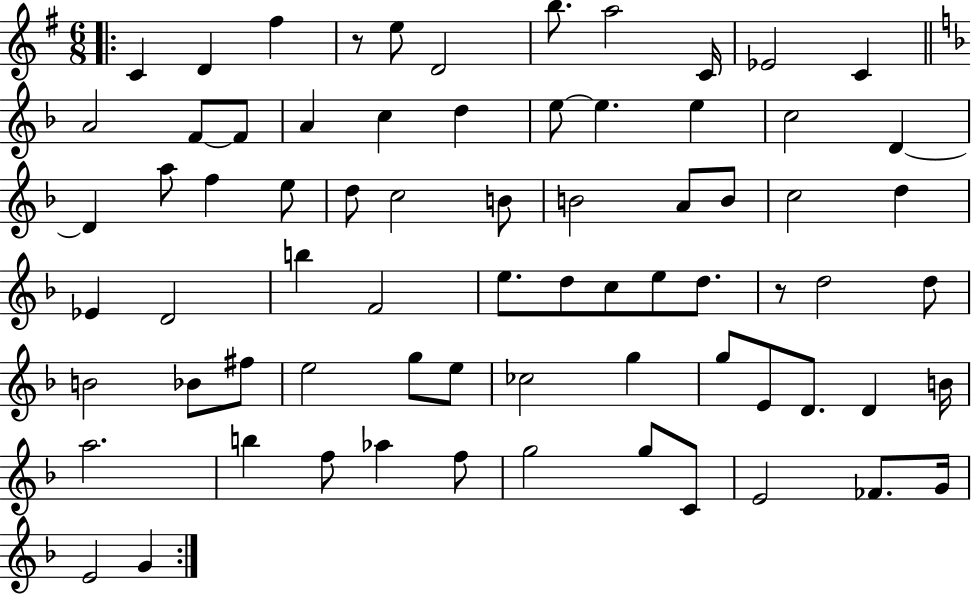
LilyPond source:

{
  \clef treble
  \numericTimeSignature
  \time 6/8
  \key g \major
  \repeat volta 2 { \bar ".|:" c'4 d'4 fis''4 | r8 e''8 d'2 | b''8. a''2 c'16 | ees'2 c'4 | \break \bar "||" \break \key f \major a'2 f'8~ f'8 | a'4 c''4 d''4 | e''8~ e''4. e''4 | c''2 d'4~ | \break d'4 a''8 f''4 e''8 | d''8 c''2 b'8 | b'2 a'8 b'8 | c''2 d''4 | \break ees'4 d'2 | b''4 f'2 | e''8. d''8 c''8 e''8 d''8. | r8 d''2 d''8 | \break b'2 bes'8 fis''8 | e''2 g''8 e''8 | ces''2 g''4 | g''8 e'8 d'8. d'4 b'16 | \break a''2. | b''4 f''8 aes''4 f''8 | g''2 g''8 c'8 | e'2 fes'8. g'16 | \break e'2 g'4 | }
}